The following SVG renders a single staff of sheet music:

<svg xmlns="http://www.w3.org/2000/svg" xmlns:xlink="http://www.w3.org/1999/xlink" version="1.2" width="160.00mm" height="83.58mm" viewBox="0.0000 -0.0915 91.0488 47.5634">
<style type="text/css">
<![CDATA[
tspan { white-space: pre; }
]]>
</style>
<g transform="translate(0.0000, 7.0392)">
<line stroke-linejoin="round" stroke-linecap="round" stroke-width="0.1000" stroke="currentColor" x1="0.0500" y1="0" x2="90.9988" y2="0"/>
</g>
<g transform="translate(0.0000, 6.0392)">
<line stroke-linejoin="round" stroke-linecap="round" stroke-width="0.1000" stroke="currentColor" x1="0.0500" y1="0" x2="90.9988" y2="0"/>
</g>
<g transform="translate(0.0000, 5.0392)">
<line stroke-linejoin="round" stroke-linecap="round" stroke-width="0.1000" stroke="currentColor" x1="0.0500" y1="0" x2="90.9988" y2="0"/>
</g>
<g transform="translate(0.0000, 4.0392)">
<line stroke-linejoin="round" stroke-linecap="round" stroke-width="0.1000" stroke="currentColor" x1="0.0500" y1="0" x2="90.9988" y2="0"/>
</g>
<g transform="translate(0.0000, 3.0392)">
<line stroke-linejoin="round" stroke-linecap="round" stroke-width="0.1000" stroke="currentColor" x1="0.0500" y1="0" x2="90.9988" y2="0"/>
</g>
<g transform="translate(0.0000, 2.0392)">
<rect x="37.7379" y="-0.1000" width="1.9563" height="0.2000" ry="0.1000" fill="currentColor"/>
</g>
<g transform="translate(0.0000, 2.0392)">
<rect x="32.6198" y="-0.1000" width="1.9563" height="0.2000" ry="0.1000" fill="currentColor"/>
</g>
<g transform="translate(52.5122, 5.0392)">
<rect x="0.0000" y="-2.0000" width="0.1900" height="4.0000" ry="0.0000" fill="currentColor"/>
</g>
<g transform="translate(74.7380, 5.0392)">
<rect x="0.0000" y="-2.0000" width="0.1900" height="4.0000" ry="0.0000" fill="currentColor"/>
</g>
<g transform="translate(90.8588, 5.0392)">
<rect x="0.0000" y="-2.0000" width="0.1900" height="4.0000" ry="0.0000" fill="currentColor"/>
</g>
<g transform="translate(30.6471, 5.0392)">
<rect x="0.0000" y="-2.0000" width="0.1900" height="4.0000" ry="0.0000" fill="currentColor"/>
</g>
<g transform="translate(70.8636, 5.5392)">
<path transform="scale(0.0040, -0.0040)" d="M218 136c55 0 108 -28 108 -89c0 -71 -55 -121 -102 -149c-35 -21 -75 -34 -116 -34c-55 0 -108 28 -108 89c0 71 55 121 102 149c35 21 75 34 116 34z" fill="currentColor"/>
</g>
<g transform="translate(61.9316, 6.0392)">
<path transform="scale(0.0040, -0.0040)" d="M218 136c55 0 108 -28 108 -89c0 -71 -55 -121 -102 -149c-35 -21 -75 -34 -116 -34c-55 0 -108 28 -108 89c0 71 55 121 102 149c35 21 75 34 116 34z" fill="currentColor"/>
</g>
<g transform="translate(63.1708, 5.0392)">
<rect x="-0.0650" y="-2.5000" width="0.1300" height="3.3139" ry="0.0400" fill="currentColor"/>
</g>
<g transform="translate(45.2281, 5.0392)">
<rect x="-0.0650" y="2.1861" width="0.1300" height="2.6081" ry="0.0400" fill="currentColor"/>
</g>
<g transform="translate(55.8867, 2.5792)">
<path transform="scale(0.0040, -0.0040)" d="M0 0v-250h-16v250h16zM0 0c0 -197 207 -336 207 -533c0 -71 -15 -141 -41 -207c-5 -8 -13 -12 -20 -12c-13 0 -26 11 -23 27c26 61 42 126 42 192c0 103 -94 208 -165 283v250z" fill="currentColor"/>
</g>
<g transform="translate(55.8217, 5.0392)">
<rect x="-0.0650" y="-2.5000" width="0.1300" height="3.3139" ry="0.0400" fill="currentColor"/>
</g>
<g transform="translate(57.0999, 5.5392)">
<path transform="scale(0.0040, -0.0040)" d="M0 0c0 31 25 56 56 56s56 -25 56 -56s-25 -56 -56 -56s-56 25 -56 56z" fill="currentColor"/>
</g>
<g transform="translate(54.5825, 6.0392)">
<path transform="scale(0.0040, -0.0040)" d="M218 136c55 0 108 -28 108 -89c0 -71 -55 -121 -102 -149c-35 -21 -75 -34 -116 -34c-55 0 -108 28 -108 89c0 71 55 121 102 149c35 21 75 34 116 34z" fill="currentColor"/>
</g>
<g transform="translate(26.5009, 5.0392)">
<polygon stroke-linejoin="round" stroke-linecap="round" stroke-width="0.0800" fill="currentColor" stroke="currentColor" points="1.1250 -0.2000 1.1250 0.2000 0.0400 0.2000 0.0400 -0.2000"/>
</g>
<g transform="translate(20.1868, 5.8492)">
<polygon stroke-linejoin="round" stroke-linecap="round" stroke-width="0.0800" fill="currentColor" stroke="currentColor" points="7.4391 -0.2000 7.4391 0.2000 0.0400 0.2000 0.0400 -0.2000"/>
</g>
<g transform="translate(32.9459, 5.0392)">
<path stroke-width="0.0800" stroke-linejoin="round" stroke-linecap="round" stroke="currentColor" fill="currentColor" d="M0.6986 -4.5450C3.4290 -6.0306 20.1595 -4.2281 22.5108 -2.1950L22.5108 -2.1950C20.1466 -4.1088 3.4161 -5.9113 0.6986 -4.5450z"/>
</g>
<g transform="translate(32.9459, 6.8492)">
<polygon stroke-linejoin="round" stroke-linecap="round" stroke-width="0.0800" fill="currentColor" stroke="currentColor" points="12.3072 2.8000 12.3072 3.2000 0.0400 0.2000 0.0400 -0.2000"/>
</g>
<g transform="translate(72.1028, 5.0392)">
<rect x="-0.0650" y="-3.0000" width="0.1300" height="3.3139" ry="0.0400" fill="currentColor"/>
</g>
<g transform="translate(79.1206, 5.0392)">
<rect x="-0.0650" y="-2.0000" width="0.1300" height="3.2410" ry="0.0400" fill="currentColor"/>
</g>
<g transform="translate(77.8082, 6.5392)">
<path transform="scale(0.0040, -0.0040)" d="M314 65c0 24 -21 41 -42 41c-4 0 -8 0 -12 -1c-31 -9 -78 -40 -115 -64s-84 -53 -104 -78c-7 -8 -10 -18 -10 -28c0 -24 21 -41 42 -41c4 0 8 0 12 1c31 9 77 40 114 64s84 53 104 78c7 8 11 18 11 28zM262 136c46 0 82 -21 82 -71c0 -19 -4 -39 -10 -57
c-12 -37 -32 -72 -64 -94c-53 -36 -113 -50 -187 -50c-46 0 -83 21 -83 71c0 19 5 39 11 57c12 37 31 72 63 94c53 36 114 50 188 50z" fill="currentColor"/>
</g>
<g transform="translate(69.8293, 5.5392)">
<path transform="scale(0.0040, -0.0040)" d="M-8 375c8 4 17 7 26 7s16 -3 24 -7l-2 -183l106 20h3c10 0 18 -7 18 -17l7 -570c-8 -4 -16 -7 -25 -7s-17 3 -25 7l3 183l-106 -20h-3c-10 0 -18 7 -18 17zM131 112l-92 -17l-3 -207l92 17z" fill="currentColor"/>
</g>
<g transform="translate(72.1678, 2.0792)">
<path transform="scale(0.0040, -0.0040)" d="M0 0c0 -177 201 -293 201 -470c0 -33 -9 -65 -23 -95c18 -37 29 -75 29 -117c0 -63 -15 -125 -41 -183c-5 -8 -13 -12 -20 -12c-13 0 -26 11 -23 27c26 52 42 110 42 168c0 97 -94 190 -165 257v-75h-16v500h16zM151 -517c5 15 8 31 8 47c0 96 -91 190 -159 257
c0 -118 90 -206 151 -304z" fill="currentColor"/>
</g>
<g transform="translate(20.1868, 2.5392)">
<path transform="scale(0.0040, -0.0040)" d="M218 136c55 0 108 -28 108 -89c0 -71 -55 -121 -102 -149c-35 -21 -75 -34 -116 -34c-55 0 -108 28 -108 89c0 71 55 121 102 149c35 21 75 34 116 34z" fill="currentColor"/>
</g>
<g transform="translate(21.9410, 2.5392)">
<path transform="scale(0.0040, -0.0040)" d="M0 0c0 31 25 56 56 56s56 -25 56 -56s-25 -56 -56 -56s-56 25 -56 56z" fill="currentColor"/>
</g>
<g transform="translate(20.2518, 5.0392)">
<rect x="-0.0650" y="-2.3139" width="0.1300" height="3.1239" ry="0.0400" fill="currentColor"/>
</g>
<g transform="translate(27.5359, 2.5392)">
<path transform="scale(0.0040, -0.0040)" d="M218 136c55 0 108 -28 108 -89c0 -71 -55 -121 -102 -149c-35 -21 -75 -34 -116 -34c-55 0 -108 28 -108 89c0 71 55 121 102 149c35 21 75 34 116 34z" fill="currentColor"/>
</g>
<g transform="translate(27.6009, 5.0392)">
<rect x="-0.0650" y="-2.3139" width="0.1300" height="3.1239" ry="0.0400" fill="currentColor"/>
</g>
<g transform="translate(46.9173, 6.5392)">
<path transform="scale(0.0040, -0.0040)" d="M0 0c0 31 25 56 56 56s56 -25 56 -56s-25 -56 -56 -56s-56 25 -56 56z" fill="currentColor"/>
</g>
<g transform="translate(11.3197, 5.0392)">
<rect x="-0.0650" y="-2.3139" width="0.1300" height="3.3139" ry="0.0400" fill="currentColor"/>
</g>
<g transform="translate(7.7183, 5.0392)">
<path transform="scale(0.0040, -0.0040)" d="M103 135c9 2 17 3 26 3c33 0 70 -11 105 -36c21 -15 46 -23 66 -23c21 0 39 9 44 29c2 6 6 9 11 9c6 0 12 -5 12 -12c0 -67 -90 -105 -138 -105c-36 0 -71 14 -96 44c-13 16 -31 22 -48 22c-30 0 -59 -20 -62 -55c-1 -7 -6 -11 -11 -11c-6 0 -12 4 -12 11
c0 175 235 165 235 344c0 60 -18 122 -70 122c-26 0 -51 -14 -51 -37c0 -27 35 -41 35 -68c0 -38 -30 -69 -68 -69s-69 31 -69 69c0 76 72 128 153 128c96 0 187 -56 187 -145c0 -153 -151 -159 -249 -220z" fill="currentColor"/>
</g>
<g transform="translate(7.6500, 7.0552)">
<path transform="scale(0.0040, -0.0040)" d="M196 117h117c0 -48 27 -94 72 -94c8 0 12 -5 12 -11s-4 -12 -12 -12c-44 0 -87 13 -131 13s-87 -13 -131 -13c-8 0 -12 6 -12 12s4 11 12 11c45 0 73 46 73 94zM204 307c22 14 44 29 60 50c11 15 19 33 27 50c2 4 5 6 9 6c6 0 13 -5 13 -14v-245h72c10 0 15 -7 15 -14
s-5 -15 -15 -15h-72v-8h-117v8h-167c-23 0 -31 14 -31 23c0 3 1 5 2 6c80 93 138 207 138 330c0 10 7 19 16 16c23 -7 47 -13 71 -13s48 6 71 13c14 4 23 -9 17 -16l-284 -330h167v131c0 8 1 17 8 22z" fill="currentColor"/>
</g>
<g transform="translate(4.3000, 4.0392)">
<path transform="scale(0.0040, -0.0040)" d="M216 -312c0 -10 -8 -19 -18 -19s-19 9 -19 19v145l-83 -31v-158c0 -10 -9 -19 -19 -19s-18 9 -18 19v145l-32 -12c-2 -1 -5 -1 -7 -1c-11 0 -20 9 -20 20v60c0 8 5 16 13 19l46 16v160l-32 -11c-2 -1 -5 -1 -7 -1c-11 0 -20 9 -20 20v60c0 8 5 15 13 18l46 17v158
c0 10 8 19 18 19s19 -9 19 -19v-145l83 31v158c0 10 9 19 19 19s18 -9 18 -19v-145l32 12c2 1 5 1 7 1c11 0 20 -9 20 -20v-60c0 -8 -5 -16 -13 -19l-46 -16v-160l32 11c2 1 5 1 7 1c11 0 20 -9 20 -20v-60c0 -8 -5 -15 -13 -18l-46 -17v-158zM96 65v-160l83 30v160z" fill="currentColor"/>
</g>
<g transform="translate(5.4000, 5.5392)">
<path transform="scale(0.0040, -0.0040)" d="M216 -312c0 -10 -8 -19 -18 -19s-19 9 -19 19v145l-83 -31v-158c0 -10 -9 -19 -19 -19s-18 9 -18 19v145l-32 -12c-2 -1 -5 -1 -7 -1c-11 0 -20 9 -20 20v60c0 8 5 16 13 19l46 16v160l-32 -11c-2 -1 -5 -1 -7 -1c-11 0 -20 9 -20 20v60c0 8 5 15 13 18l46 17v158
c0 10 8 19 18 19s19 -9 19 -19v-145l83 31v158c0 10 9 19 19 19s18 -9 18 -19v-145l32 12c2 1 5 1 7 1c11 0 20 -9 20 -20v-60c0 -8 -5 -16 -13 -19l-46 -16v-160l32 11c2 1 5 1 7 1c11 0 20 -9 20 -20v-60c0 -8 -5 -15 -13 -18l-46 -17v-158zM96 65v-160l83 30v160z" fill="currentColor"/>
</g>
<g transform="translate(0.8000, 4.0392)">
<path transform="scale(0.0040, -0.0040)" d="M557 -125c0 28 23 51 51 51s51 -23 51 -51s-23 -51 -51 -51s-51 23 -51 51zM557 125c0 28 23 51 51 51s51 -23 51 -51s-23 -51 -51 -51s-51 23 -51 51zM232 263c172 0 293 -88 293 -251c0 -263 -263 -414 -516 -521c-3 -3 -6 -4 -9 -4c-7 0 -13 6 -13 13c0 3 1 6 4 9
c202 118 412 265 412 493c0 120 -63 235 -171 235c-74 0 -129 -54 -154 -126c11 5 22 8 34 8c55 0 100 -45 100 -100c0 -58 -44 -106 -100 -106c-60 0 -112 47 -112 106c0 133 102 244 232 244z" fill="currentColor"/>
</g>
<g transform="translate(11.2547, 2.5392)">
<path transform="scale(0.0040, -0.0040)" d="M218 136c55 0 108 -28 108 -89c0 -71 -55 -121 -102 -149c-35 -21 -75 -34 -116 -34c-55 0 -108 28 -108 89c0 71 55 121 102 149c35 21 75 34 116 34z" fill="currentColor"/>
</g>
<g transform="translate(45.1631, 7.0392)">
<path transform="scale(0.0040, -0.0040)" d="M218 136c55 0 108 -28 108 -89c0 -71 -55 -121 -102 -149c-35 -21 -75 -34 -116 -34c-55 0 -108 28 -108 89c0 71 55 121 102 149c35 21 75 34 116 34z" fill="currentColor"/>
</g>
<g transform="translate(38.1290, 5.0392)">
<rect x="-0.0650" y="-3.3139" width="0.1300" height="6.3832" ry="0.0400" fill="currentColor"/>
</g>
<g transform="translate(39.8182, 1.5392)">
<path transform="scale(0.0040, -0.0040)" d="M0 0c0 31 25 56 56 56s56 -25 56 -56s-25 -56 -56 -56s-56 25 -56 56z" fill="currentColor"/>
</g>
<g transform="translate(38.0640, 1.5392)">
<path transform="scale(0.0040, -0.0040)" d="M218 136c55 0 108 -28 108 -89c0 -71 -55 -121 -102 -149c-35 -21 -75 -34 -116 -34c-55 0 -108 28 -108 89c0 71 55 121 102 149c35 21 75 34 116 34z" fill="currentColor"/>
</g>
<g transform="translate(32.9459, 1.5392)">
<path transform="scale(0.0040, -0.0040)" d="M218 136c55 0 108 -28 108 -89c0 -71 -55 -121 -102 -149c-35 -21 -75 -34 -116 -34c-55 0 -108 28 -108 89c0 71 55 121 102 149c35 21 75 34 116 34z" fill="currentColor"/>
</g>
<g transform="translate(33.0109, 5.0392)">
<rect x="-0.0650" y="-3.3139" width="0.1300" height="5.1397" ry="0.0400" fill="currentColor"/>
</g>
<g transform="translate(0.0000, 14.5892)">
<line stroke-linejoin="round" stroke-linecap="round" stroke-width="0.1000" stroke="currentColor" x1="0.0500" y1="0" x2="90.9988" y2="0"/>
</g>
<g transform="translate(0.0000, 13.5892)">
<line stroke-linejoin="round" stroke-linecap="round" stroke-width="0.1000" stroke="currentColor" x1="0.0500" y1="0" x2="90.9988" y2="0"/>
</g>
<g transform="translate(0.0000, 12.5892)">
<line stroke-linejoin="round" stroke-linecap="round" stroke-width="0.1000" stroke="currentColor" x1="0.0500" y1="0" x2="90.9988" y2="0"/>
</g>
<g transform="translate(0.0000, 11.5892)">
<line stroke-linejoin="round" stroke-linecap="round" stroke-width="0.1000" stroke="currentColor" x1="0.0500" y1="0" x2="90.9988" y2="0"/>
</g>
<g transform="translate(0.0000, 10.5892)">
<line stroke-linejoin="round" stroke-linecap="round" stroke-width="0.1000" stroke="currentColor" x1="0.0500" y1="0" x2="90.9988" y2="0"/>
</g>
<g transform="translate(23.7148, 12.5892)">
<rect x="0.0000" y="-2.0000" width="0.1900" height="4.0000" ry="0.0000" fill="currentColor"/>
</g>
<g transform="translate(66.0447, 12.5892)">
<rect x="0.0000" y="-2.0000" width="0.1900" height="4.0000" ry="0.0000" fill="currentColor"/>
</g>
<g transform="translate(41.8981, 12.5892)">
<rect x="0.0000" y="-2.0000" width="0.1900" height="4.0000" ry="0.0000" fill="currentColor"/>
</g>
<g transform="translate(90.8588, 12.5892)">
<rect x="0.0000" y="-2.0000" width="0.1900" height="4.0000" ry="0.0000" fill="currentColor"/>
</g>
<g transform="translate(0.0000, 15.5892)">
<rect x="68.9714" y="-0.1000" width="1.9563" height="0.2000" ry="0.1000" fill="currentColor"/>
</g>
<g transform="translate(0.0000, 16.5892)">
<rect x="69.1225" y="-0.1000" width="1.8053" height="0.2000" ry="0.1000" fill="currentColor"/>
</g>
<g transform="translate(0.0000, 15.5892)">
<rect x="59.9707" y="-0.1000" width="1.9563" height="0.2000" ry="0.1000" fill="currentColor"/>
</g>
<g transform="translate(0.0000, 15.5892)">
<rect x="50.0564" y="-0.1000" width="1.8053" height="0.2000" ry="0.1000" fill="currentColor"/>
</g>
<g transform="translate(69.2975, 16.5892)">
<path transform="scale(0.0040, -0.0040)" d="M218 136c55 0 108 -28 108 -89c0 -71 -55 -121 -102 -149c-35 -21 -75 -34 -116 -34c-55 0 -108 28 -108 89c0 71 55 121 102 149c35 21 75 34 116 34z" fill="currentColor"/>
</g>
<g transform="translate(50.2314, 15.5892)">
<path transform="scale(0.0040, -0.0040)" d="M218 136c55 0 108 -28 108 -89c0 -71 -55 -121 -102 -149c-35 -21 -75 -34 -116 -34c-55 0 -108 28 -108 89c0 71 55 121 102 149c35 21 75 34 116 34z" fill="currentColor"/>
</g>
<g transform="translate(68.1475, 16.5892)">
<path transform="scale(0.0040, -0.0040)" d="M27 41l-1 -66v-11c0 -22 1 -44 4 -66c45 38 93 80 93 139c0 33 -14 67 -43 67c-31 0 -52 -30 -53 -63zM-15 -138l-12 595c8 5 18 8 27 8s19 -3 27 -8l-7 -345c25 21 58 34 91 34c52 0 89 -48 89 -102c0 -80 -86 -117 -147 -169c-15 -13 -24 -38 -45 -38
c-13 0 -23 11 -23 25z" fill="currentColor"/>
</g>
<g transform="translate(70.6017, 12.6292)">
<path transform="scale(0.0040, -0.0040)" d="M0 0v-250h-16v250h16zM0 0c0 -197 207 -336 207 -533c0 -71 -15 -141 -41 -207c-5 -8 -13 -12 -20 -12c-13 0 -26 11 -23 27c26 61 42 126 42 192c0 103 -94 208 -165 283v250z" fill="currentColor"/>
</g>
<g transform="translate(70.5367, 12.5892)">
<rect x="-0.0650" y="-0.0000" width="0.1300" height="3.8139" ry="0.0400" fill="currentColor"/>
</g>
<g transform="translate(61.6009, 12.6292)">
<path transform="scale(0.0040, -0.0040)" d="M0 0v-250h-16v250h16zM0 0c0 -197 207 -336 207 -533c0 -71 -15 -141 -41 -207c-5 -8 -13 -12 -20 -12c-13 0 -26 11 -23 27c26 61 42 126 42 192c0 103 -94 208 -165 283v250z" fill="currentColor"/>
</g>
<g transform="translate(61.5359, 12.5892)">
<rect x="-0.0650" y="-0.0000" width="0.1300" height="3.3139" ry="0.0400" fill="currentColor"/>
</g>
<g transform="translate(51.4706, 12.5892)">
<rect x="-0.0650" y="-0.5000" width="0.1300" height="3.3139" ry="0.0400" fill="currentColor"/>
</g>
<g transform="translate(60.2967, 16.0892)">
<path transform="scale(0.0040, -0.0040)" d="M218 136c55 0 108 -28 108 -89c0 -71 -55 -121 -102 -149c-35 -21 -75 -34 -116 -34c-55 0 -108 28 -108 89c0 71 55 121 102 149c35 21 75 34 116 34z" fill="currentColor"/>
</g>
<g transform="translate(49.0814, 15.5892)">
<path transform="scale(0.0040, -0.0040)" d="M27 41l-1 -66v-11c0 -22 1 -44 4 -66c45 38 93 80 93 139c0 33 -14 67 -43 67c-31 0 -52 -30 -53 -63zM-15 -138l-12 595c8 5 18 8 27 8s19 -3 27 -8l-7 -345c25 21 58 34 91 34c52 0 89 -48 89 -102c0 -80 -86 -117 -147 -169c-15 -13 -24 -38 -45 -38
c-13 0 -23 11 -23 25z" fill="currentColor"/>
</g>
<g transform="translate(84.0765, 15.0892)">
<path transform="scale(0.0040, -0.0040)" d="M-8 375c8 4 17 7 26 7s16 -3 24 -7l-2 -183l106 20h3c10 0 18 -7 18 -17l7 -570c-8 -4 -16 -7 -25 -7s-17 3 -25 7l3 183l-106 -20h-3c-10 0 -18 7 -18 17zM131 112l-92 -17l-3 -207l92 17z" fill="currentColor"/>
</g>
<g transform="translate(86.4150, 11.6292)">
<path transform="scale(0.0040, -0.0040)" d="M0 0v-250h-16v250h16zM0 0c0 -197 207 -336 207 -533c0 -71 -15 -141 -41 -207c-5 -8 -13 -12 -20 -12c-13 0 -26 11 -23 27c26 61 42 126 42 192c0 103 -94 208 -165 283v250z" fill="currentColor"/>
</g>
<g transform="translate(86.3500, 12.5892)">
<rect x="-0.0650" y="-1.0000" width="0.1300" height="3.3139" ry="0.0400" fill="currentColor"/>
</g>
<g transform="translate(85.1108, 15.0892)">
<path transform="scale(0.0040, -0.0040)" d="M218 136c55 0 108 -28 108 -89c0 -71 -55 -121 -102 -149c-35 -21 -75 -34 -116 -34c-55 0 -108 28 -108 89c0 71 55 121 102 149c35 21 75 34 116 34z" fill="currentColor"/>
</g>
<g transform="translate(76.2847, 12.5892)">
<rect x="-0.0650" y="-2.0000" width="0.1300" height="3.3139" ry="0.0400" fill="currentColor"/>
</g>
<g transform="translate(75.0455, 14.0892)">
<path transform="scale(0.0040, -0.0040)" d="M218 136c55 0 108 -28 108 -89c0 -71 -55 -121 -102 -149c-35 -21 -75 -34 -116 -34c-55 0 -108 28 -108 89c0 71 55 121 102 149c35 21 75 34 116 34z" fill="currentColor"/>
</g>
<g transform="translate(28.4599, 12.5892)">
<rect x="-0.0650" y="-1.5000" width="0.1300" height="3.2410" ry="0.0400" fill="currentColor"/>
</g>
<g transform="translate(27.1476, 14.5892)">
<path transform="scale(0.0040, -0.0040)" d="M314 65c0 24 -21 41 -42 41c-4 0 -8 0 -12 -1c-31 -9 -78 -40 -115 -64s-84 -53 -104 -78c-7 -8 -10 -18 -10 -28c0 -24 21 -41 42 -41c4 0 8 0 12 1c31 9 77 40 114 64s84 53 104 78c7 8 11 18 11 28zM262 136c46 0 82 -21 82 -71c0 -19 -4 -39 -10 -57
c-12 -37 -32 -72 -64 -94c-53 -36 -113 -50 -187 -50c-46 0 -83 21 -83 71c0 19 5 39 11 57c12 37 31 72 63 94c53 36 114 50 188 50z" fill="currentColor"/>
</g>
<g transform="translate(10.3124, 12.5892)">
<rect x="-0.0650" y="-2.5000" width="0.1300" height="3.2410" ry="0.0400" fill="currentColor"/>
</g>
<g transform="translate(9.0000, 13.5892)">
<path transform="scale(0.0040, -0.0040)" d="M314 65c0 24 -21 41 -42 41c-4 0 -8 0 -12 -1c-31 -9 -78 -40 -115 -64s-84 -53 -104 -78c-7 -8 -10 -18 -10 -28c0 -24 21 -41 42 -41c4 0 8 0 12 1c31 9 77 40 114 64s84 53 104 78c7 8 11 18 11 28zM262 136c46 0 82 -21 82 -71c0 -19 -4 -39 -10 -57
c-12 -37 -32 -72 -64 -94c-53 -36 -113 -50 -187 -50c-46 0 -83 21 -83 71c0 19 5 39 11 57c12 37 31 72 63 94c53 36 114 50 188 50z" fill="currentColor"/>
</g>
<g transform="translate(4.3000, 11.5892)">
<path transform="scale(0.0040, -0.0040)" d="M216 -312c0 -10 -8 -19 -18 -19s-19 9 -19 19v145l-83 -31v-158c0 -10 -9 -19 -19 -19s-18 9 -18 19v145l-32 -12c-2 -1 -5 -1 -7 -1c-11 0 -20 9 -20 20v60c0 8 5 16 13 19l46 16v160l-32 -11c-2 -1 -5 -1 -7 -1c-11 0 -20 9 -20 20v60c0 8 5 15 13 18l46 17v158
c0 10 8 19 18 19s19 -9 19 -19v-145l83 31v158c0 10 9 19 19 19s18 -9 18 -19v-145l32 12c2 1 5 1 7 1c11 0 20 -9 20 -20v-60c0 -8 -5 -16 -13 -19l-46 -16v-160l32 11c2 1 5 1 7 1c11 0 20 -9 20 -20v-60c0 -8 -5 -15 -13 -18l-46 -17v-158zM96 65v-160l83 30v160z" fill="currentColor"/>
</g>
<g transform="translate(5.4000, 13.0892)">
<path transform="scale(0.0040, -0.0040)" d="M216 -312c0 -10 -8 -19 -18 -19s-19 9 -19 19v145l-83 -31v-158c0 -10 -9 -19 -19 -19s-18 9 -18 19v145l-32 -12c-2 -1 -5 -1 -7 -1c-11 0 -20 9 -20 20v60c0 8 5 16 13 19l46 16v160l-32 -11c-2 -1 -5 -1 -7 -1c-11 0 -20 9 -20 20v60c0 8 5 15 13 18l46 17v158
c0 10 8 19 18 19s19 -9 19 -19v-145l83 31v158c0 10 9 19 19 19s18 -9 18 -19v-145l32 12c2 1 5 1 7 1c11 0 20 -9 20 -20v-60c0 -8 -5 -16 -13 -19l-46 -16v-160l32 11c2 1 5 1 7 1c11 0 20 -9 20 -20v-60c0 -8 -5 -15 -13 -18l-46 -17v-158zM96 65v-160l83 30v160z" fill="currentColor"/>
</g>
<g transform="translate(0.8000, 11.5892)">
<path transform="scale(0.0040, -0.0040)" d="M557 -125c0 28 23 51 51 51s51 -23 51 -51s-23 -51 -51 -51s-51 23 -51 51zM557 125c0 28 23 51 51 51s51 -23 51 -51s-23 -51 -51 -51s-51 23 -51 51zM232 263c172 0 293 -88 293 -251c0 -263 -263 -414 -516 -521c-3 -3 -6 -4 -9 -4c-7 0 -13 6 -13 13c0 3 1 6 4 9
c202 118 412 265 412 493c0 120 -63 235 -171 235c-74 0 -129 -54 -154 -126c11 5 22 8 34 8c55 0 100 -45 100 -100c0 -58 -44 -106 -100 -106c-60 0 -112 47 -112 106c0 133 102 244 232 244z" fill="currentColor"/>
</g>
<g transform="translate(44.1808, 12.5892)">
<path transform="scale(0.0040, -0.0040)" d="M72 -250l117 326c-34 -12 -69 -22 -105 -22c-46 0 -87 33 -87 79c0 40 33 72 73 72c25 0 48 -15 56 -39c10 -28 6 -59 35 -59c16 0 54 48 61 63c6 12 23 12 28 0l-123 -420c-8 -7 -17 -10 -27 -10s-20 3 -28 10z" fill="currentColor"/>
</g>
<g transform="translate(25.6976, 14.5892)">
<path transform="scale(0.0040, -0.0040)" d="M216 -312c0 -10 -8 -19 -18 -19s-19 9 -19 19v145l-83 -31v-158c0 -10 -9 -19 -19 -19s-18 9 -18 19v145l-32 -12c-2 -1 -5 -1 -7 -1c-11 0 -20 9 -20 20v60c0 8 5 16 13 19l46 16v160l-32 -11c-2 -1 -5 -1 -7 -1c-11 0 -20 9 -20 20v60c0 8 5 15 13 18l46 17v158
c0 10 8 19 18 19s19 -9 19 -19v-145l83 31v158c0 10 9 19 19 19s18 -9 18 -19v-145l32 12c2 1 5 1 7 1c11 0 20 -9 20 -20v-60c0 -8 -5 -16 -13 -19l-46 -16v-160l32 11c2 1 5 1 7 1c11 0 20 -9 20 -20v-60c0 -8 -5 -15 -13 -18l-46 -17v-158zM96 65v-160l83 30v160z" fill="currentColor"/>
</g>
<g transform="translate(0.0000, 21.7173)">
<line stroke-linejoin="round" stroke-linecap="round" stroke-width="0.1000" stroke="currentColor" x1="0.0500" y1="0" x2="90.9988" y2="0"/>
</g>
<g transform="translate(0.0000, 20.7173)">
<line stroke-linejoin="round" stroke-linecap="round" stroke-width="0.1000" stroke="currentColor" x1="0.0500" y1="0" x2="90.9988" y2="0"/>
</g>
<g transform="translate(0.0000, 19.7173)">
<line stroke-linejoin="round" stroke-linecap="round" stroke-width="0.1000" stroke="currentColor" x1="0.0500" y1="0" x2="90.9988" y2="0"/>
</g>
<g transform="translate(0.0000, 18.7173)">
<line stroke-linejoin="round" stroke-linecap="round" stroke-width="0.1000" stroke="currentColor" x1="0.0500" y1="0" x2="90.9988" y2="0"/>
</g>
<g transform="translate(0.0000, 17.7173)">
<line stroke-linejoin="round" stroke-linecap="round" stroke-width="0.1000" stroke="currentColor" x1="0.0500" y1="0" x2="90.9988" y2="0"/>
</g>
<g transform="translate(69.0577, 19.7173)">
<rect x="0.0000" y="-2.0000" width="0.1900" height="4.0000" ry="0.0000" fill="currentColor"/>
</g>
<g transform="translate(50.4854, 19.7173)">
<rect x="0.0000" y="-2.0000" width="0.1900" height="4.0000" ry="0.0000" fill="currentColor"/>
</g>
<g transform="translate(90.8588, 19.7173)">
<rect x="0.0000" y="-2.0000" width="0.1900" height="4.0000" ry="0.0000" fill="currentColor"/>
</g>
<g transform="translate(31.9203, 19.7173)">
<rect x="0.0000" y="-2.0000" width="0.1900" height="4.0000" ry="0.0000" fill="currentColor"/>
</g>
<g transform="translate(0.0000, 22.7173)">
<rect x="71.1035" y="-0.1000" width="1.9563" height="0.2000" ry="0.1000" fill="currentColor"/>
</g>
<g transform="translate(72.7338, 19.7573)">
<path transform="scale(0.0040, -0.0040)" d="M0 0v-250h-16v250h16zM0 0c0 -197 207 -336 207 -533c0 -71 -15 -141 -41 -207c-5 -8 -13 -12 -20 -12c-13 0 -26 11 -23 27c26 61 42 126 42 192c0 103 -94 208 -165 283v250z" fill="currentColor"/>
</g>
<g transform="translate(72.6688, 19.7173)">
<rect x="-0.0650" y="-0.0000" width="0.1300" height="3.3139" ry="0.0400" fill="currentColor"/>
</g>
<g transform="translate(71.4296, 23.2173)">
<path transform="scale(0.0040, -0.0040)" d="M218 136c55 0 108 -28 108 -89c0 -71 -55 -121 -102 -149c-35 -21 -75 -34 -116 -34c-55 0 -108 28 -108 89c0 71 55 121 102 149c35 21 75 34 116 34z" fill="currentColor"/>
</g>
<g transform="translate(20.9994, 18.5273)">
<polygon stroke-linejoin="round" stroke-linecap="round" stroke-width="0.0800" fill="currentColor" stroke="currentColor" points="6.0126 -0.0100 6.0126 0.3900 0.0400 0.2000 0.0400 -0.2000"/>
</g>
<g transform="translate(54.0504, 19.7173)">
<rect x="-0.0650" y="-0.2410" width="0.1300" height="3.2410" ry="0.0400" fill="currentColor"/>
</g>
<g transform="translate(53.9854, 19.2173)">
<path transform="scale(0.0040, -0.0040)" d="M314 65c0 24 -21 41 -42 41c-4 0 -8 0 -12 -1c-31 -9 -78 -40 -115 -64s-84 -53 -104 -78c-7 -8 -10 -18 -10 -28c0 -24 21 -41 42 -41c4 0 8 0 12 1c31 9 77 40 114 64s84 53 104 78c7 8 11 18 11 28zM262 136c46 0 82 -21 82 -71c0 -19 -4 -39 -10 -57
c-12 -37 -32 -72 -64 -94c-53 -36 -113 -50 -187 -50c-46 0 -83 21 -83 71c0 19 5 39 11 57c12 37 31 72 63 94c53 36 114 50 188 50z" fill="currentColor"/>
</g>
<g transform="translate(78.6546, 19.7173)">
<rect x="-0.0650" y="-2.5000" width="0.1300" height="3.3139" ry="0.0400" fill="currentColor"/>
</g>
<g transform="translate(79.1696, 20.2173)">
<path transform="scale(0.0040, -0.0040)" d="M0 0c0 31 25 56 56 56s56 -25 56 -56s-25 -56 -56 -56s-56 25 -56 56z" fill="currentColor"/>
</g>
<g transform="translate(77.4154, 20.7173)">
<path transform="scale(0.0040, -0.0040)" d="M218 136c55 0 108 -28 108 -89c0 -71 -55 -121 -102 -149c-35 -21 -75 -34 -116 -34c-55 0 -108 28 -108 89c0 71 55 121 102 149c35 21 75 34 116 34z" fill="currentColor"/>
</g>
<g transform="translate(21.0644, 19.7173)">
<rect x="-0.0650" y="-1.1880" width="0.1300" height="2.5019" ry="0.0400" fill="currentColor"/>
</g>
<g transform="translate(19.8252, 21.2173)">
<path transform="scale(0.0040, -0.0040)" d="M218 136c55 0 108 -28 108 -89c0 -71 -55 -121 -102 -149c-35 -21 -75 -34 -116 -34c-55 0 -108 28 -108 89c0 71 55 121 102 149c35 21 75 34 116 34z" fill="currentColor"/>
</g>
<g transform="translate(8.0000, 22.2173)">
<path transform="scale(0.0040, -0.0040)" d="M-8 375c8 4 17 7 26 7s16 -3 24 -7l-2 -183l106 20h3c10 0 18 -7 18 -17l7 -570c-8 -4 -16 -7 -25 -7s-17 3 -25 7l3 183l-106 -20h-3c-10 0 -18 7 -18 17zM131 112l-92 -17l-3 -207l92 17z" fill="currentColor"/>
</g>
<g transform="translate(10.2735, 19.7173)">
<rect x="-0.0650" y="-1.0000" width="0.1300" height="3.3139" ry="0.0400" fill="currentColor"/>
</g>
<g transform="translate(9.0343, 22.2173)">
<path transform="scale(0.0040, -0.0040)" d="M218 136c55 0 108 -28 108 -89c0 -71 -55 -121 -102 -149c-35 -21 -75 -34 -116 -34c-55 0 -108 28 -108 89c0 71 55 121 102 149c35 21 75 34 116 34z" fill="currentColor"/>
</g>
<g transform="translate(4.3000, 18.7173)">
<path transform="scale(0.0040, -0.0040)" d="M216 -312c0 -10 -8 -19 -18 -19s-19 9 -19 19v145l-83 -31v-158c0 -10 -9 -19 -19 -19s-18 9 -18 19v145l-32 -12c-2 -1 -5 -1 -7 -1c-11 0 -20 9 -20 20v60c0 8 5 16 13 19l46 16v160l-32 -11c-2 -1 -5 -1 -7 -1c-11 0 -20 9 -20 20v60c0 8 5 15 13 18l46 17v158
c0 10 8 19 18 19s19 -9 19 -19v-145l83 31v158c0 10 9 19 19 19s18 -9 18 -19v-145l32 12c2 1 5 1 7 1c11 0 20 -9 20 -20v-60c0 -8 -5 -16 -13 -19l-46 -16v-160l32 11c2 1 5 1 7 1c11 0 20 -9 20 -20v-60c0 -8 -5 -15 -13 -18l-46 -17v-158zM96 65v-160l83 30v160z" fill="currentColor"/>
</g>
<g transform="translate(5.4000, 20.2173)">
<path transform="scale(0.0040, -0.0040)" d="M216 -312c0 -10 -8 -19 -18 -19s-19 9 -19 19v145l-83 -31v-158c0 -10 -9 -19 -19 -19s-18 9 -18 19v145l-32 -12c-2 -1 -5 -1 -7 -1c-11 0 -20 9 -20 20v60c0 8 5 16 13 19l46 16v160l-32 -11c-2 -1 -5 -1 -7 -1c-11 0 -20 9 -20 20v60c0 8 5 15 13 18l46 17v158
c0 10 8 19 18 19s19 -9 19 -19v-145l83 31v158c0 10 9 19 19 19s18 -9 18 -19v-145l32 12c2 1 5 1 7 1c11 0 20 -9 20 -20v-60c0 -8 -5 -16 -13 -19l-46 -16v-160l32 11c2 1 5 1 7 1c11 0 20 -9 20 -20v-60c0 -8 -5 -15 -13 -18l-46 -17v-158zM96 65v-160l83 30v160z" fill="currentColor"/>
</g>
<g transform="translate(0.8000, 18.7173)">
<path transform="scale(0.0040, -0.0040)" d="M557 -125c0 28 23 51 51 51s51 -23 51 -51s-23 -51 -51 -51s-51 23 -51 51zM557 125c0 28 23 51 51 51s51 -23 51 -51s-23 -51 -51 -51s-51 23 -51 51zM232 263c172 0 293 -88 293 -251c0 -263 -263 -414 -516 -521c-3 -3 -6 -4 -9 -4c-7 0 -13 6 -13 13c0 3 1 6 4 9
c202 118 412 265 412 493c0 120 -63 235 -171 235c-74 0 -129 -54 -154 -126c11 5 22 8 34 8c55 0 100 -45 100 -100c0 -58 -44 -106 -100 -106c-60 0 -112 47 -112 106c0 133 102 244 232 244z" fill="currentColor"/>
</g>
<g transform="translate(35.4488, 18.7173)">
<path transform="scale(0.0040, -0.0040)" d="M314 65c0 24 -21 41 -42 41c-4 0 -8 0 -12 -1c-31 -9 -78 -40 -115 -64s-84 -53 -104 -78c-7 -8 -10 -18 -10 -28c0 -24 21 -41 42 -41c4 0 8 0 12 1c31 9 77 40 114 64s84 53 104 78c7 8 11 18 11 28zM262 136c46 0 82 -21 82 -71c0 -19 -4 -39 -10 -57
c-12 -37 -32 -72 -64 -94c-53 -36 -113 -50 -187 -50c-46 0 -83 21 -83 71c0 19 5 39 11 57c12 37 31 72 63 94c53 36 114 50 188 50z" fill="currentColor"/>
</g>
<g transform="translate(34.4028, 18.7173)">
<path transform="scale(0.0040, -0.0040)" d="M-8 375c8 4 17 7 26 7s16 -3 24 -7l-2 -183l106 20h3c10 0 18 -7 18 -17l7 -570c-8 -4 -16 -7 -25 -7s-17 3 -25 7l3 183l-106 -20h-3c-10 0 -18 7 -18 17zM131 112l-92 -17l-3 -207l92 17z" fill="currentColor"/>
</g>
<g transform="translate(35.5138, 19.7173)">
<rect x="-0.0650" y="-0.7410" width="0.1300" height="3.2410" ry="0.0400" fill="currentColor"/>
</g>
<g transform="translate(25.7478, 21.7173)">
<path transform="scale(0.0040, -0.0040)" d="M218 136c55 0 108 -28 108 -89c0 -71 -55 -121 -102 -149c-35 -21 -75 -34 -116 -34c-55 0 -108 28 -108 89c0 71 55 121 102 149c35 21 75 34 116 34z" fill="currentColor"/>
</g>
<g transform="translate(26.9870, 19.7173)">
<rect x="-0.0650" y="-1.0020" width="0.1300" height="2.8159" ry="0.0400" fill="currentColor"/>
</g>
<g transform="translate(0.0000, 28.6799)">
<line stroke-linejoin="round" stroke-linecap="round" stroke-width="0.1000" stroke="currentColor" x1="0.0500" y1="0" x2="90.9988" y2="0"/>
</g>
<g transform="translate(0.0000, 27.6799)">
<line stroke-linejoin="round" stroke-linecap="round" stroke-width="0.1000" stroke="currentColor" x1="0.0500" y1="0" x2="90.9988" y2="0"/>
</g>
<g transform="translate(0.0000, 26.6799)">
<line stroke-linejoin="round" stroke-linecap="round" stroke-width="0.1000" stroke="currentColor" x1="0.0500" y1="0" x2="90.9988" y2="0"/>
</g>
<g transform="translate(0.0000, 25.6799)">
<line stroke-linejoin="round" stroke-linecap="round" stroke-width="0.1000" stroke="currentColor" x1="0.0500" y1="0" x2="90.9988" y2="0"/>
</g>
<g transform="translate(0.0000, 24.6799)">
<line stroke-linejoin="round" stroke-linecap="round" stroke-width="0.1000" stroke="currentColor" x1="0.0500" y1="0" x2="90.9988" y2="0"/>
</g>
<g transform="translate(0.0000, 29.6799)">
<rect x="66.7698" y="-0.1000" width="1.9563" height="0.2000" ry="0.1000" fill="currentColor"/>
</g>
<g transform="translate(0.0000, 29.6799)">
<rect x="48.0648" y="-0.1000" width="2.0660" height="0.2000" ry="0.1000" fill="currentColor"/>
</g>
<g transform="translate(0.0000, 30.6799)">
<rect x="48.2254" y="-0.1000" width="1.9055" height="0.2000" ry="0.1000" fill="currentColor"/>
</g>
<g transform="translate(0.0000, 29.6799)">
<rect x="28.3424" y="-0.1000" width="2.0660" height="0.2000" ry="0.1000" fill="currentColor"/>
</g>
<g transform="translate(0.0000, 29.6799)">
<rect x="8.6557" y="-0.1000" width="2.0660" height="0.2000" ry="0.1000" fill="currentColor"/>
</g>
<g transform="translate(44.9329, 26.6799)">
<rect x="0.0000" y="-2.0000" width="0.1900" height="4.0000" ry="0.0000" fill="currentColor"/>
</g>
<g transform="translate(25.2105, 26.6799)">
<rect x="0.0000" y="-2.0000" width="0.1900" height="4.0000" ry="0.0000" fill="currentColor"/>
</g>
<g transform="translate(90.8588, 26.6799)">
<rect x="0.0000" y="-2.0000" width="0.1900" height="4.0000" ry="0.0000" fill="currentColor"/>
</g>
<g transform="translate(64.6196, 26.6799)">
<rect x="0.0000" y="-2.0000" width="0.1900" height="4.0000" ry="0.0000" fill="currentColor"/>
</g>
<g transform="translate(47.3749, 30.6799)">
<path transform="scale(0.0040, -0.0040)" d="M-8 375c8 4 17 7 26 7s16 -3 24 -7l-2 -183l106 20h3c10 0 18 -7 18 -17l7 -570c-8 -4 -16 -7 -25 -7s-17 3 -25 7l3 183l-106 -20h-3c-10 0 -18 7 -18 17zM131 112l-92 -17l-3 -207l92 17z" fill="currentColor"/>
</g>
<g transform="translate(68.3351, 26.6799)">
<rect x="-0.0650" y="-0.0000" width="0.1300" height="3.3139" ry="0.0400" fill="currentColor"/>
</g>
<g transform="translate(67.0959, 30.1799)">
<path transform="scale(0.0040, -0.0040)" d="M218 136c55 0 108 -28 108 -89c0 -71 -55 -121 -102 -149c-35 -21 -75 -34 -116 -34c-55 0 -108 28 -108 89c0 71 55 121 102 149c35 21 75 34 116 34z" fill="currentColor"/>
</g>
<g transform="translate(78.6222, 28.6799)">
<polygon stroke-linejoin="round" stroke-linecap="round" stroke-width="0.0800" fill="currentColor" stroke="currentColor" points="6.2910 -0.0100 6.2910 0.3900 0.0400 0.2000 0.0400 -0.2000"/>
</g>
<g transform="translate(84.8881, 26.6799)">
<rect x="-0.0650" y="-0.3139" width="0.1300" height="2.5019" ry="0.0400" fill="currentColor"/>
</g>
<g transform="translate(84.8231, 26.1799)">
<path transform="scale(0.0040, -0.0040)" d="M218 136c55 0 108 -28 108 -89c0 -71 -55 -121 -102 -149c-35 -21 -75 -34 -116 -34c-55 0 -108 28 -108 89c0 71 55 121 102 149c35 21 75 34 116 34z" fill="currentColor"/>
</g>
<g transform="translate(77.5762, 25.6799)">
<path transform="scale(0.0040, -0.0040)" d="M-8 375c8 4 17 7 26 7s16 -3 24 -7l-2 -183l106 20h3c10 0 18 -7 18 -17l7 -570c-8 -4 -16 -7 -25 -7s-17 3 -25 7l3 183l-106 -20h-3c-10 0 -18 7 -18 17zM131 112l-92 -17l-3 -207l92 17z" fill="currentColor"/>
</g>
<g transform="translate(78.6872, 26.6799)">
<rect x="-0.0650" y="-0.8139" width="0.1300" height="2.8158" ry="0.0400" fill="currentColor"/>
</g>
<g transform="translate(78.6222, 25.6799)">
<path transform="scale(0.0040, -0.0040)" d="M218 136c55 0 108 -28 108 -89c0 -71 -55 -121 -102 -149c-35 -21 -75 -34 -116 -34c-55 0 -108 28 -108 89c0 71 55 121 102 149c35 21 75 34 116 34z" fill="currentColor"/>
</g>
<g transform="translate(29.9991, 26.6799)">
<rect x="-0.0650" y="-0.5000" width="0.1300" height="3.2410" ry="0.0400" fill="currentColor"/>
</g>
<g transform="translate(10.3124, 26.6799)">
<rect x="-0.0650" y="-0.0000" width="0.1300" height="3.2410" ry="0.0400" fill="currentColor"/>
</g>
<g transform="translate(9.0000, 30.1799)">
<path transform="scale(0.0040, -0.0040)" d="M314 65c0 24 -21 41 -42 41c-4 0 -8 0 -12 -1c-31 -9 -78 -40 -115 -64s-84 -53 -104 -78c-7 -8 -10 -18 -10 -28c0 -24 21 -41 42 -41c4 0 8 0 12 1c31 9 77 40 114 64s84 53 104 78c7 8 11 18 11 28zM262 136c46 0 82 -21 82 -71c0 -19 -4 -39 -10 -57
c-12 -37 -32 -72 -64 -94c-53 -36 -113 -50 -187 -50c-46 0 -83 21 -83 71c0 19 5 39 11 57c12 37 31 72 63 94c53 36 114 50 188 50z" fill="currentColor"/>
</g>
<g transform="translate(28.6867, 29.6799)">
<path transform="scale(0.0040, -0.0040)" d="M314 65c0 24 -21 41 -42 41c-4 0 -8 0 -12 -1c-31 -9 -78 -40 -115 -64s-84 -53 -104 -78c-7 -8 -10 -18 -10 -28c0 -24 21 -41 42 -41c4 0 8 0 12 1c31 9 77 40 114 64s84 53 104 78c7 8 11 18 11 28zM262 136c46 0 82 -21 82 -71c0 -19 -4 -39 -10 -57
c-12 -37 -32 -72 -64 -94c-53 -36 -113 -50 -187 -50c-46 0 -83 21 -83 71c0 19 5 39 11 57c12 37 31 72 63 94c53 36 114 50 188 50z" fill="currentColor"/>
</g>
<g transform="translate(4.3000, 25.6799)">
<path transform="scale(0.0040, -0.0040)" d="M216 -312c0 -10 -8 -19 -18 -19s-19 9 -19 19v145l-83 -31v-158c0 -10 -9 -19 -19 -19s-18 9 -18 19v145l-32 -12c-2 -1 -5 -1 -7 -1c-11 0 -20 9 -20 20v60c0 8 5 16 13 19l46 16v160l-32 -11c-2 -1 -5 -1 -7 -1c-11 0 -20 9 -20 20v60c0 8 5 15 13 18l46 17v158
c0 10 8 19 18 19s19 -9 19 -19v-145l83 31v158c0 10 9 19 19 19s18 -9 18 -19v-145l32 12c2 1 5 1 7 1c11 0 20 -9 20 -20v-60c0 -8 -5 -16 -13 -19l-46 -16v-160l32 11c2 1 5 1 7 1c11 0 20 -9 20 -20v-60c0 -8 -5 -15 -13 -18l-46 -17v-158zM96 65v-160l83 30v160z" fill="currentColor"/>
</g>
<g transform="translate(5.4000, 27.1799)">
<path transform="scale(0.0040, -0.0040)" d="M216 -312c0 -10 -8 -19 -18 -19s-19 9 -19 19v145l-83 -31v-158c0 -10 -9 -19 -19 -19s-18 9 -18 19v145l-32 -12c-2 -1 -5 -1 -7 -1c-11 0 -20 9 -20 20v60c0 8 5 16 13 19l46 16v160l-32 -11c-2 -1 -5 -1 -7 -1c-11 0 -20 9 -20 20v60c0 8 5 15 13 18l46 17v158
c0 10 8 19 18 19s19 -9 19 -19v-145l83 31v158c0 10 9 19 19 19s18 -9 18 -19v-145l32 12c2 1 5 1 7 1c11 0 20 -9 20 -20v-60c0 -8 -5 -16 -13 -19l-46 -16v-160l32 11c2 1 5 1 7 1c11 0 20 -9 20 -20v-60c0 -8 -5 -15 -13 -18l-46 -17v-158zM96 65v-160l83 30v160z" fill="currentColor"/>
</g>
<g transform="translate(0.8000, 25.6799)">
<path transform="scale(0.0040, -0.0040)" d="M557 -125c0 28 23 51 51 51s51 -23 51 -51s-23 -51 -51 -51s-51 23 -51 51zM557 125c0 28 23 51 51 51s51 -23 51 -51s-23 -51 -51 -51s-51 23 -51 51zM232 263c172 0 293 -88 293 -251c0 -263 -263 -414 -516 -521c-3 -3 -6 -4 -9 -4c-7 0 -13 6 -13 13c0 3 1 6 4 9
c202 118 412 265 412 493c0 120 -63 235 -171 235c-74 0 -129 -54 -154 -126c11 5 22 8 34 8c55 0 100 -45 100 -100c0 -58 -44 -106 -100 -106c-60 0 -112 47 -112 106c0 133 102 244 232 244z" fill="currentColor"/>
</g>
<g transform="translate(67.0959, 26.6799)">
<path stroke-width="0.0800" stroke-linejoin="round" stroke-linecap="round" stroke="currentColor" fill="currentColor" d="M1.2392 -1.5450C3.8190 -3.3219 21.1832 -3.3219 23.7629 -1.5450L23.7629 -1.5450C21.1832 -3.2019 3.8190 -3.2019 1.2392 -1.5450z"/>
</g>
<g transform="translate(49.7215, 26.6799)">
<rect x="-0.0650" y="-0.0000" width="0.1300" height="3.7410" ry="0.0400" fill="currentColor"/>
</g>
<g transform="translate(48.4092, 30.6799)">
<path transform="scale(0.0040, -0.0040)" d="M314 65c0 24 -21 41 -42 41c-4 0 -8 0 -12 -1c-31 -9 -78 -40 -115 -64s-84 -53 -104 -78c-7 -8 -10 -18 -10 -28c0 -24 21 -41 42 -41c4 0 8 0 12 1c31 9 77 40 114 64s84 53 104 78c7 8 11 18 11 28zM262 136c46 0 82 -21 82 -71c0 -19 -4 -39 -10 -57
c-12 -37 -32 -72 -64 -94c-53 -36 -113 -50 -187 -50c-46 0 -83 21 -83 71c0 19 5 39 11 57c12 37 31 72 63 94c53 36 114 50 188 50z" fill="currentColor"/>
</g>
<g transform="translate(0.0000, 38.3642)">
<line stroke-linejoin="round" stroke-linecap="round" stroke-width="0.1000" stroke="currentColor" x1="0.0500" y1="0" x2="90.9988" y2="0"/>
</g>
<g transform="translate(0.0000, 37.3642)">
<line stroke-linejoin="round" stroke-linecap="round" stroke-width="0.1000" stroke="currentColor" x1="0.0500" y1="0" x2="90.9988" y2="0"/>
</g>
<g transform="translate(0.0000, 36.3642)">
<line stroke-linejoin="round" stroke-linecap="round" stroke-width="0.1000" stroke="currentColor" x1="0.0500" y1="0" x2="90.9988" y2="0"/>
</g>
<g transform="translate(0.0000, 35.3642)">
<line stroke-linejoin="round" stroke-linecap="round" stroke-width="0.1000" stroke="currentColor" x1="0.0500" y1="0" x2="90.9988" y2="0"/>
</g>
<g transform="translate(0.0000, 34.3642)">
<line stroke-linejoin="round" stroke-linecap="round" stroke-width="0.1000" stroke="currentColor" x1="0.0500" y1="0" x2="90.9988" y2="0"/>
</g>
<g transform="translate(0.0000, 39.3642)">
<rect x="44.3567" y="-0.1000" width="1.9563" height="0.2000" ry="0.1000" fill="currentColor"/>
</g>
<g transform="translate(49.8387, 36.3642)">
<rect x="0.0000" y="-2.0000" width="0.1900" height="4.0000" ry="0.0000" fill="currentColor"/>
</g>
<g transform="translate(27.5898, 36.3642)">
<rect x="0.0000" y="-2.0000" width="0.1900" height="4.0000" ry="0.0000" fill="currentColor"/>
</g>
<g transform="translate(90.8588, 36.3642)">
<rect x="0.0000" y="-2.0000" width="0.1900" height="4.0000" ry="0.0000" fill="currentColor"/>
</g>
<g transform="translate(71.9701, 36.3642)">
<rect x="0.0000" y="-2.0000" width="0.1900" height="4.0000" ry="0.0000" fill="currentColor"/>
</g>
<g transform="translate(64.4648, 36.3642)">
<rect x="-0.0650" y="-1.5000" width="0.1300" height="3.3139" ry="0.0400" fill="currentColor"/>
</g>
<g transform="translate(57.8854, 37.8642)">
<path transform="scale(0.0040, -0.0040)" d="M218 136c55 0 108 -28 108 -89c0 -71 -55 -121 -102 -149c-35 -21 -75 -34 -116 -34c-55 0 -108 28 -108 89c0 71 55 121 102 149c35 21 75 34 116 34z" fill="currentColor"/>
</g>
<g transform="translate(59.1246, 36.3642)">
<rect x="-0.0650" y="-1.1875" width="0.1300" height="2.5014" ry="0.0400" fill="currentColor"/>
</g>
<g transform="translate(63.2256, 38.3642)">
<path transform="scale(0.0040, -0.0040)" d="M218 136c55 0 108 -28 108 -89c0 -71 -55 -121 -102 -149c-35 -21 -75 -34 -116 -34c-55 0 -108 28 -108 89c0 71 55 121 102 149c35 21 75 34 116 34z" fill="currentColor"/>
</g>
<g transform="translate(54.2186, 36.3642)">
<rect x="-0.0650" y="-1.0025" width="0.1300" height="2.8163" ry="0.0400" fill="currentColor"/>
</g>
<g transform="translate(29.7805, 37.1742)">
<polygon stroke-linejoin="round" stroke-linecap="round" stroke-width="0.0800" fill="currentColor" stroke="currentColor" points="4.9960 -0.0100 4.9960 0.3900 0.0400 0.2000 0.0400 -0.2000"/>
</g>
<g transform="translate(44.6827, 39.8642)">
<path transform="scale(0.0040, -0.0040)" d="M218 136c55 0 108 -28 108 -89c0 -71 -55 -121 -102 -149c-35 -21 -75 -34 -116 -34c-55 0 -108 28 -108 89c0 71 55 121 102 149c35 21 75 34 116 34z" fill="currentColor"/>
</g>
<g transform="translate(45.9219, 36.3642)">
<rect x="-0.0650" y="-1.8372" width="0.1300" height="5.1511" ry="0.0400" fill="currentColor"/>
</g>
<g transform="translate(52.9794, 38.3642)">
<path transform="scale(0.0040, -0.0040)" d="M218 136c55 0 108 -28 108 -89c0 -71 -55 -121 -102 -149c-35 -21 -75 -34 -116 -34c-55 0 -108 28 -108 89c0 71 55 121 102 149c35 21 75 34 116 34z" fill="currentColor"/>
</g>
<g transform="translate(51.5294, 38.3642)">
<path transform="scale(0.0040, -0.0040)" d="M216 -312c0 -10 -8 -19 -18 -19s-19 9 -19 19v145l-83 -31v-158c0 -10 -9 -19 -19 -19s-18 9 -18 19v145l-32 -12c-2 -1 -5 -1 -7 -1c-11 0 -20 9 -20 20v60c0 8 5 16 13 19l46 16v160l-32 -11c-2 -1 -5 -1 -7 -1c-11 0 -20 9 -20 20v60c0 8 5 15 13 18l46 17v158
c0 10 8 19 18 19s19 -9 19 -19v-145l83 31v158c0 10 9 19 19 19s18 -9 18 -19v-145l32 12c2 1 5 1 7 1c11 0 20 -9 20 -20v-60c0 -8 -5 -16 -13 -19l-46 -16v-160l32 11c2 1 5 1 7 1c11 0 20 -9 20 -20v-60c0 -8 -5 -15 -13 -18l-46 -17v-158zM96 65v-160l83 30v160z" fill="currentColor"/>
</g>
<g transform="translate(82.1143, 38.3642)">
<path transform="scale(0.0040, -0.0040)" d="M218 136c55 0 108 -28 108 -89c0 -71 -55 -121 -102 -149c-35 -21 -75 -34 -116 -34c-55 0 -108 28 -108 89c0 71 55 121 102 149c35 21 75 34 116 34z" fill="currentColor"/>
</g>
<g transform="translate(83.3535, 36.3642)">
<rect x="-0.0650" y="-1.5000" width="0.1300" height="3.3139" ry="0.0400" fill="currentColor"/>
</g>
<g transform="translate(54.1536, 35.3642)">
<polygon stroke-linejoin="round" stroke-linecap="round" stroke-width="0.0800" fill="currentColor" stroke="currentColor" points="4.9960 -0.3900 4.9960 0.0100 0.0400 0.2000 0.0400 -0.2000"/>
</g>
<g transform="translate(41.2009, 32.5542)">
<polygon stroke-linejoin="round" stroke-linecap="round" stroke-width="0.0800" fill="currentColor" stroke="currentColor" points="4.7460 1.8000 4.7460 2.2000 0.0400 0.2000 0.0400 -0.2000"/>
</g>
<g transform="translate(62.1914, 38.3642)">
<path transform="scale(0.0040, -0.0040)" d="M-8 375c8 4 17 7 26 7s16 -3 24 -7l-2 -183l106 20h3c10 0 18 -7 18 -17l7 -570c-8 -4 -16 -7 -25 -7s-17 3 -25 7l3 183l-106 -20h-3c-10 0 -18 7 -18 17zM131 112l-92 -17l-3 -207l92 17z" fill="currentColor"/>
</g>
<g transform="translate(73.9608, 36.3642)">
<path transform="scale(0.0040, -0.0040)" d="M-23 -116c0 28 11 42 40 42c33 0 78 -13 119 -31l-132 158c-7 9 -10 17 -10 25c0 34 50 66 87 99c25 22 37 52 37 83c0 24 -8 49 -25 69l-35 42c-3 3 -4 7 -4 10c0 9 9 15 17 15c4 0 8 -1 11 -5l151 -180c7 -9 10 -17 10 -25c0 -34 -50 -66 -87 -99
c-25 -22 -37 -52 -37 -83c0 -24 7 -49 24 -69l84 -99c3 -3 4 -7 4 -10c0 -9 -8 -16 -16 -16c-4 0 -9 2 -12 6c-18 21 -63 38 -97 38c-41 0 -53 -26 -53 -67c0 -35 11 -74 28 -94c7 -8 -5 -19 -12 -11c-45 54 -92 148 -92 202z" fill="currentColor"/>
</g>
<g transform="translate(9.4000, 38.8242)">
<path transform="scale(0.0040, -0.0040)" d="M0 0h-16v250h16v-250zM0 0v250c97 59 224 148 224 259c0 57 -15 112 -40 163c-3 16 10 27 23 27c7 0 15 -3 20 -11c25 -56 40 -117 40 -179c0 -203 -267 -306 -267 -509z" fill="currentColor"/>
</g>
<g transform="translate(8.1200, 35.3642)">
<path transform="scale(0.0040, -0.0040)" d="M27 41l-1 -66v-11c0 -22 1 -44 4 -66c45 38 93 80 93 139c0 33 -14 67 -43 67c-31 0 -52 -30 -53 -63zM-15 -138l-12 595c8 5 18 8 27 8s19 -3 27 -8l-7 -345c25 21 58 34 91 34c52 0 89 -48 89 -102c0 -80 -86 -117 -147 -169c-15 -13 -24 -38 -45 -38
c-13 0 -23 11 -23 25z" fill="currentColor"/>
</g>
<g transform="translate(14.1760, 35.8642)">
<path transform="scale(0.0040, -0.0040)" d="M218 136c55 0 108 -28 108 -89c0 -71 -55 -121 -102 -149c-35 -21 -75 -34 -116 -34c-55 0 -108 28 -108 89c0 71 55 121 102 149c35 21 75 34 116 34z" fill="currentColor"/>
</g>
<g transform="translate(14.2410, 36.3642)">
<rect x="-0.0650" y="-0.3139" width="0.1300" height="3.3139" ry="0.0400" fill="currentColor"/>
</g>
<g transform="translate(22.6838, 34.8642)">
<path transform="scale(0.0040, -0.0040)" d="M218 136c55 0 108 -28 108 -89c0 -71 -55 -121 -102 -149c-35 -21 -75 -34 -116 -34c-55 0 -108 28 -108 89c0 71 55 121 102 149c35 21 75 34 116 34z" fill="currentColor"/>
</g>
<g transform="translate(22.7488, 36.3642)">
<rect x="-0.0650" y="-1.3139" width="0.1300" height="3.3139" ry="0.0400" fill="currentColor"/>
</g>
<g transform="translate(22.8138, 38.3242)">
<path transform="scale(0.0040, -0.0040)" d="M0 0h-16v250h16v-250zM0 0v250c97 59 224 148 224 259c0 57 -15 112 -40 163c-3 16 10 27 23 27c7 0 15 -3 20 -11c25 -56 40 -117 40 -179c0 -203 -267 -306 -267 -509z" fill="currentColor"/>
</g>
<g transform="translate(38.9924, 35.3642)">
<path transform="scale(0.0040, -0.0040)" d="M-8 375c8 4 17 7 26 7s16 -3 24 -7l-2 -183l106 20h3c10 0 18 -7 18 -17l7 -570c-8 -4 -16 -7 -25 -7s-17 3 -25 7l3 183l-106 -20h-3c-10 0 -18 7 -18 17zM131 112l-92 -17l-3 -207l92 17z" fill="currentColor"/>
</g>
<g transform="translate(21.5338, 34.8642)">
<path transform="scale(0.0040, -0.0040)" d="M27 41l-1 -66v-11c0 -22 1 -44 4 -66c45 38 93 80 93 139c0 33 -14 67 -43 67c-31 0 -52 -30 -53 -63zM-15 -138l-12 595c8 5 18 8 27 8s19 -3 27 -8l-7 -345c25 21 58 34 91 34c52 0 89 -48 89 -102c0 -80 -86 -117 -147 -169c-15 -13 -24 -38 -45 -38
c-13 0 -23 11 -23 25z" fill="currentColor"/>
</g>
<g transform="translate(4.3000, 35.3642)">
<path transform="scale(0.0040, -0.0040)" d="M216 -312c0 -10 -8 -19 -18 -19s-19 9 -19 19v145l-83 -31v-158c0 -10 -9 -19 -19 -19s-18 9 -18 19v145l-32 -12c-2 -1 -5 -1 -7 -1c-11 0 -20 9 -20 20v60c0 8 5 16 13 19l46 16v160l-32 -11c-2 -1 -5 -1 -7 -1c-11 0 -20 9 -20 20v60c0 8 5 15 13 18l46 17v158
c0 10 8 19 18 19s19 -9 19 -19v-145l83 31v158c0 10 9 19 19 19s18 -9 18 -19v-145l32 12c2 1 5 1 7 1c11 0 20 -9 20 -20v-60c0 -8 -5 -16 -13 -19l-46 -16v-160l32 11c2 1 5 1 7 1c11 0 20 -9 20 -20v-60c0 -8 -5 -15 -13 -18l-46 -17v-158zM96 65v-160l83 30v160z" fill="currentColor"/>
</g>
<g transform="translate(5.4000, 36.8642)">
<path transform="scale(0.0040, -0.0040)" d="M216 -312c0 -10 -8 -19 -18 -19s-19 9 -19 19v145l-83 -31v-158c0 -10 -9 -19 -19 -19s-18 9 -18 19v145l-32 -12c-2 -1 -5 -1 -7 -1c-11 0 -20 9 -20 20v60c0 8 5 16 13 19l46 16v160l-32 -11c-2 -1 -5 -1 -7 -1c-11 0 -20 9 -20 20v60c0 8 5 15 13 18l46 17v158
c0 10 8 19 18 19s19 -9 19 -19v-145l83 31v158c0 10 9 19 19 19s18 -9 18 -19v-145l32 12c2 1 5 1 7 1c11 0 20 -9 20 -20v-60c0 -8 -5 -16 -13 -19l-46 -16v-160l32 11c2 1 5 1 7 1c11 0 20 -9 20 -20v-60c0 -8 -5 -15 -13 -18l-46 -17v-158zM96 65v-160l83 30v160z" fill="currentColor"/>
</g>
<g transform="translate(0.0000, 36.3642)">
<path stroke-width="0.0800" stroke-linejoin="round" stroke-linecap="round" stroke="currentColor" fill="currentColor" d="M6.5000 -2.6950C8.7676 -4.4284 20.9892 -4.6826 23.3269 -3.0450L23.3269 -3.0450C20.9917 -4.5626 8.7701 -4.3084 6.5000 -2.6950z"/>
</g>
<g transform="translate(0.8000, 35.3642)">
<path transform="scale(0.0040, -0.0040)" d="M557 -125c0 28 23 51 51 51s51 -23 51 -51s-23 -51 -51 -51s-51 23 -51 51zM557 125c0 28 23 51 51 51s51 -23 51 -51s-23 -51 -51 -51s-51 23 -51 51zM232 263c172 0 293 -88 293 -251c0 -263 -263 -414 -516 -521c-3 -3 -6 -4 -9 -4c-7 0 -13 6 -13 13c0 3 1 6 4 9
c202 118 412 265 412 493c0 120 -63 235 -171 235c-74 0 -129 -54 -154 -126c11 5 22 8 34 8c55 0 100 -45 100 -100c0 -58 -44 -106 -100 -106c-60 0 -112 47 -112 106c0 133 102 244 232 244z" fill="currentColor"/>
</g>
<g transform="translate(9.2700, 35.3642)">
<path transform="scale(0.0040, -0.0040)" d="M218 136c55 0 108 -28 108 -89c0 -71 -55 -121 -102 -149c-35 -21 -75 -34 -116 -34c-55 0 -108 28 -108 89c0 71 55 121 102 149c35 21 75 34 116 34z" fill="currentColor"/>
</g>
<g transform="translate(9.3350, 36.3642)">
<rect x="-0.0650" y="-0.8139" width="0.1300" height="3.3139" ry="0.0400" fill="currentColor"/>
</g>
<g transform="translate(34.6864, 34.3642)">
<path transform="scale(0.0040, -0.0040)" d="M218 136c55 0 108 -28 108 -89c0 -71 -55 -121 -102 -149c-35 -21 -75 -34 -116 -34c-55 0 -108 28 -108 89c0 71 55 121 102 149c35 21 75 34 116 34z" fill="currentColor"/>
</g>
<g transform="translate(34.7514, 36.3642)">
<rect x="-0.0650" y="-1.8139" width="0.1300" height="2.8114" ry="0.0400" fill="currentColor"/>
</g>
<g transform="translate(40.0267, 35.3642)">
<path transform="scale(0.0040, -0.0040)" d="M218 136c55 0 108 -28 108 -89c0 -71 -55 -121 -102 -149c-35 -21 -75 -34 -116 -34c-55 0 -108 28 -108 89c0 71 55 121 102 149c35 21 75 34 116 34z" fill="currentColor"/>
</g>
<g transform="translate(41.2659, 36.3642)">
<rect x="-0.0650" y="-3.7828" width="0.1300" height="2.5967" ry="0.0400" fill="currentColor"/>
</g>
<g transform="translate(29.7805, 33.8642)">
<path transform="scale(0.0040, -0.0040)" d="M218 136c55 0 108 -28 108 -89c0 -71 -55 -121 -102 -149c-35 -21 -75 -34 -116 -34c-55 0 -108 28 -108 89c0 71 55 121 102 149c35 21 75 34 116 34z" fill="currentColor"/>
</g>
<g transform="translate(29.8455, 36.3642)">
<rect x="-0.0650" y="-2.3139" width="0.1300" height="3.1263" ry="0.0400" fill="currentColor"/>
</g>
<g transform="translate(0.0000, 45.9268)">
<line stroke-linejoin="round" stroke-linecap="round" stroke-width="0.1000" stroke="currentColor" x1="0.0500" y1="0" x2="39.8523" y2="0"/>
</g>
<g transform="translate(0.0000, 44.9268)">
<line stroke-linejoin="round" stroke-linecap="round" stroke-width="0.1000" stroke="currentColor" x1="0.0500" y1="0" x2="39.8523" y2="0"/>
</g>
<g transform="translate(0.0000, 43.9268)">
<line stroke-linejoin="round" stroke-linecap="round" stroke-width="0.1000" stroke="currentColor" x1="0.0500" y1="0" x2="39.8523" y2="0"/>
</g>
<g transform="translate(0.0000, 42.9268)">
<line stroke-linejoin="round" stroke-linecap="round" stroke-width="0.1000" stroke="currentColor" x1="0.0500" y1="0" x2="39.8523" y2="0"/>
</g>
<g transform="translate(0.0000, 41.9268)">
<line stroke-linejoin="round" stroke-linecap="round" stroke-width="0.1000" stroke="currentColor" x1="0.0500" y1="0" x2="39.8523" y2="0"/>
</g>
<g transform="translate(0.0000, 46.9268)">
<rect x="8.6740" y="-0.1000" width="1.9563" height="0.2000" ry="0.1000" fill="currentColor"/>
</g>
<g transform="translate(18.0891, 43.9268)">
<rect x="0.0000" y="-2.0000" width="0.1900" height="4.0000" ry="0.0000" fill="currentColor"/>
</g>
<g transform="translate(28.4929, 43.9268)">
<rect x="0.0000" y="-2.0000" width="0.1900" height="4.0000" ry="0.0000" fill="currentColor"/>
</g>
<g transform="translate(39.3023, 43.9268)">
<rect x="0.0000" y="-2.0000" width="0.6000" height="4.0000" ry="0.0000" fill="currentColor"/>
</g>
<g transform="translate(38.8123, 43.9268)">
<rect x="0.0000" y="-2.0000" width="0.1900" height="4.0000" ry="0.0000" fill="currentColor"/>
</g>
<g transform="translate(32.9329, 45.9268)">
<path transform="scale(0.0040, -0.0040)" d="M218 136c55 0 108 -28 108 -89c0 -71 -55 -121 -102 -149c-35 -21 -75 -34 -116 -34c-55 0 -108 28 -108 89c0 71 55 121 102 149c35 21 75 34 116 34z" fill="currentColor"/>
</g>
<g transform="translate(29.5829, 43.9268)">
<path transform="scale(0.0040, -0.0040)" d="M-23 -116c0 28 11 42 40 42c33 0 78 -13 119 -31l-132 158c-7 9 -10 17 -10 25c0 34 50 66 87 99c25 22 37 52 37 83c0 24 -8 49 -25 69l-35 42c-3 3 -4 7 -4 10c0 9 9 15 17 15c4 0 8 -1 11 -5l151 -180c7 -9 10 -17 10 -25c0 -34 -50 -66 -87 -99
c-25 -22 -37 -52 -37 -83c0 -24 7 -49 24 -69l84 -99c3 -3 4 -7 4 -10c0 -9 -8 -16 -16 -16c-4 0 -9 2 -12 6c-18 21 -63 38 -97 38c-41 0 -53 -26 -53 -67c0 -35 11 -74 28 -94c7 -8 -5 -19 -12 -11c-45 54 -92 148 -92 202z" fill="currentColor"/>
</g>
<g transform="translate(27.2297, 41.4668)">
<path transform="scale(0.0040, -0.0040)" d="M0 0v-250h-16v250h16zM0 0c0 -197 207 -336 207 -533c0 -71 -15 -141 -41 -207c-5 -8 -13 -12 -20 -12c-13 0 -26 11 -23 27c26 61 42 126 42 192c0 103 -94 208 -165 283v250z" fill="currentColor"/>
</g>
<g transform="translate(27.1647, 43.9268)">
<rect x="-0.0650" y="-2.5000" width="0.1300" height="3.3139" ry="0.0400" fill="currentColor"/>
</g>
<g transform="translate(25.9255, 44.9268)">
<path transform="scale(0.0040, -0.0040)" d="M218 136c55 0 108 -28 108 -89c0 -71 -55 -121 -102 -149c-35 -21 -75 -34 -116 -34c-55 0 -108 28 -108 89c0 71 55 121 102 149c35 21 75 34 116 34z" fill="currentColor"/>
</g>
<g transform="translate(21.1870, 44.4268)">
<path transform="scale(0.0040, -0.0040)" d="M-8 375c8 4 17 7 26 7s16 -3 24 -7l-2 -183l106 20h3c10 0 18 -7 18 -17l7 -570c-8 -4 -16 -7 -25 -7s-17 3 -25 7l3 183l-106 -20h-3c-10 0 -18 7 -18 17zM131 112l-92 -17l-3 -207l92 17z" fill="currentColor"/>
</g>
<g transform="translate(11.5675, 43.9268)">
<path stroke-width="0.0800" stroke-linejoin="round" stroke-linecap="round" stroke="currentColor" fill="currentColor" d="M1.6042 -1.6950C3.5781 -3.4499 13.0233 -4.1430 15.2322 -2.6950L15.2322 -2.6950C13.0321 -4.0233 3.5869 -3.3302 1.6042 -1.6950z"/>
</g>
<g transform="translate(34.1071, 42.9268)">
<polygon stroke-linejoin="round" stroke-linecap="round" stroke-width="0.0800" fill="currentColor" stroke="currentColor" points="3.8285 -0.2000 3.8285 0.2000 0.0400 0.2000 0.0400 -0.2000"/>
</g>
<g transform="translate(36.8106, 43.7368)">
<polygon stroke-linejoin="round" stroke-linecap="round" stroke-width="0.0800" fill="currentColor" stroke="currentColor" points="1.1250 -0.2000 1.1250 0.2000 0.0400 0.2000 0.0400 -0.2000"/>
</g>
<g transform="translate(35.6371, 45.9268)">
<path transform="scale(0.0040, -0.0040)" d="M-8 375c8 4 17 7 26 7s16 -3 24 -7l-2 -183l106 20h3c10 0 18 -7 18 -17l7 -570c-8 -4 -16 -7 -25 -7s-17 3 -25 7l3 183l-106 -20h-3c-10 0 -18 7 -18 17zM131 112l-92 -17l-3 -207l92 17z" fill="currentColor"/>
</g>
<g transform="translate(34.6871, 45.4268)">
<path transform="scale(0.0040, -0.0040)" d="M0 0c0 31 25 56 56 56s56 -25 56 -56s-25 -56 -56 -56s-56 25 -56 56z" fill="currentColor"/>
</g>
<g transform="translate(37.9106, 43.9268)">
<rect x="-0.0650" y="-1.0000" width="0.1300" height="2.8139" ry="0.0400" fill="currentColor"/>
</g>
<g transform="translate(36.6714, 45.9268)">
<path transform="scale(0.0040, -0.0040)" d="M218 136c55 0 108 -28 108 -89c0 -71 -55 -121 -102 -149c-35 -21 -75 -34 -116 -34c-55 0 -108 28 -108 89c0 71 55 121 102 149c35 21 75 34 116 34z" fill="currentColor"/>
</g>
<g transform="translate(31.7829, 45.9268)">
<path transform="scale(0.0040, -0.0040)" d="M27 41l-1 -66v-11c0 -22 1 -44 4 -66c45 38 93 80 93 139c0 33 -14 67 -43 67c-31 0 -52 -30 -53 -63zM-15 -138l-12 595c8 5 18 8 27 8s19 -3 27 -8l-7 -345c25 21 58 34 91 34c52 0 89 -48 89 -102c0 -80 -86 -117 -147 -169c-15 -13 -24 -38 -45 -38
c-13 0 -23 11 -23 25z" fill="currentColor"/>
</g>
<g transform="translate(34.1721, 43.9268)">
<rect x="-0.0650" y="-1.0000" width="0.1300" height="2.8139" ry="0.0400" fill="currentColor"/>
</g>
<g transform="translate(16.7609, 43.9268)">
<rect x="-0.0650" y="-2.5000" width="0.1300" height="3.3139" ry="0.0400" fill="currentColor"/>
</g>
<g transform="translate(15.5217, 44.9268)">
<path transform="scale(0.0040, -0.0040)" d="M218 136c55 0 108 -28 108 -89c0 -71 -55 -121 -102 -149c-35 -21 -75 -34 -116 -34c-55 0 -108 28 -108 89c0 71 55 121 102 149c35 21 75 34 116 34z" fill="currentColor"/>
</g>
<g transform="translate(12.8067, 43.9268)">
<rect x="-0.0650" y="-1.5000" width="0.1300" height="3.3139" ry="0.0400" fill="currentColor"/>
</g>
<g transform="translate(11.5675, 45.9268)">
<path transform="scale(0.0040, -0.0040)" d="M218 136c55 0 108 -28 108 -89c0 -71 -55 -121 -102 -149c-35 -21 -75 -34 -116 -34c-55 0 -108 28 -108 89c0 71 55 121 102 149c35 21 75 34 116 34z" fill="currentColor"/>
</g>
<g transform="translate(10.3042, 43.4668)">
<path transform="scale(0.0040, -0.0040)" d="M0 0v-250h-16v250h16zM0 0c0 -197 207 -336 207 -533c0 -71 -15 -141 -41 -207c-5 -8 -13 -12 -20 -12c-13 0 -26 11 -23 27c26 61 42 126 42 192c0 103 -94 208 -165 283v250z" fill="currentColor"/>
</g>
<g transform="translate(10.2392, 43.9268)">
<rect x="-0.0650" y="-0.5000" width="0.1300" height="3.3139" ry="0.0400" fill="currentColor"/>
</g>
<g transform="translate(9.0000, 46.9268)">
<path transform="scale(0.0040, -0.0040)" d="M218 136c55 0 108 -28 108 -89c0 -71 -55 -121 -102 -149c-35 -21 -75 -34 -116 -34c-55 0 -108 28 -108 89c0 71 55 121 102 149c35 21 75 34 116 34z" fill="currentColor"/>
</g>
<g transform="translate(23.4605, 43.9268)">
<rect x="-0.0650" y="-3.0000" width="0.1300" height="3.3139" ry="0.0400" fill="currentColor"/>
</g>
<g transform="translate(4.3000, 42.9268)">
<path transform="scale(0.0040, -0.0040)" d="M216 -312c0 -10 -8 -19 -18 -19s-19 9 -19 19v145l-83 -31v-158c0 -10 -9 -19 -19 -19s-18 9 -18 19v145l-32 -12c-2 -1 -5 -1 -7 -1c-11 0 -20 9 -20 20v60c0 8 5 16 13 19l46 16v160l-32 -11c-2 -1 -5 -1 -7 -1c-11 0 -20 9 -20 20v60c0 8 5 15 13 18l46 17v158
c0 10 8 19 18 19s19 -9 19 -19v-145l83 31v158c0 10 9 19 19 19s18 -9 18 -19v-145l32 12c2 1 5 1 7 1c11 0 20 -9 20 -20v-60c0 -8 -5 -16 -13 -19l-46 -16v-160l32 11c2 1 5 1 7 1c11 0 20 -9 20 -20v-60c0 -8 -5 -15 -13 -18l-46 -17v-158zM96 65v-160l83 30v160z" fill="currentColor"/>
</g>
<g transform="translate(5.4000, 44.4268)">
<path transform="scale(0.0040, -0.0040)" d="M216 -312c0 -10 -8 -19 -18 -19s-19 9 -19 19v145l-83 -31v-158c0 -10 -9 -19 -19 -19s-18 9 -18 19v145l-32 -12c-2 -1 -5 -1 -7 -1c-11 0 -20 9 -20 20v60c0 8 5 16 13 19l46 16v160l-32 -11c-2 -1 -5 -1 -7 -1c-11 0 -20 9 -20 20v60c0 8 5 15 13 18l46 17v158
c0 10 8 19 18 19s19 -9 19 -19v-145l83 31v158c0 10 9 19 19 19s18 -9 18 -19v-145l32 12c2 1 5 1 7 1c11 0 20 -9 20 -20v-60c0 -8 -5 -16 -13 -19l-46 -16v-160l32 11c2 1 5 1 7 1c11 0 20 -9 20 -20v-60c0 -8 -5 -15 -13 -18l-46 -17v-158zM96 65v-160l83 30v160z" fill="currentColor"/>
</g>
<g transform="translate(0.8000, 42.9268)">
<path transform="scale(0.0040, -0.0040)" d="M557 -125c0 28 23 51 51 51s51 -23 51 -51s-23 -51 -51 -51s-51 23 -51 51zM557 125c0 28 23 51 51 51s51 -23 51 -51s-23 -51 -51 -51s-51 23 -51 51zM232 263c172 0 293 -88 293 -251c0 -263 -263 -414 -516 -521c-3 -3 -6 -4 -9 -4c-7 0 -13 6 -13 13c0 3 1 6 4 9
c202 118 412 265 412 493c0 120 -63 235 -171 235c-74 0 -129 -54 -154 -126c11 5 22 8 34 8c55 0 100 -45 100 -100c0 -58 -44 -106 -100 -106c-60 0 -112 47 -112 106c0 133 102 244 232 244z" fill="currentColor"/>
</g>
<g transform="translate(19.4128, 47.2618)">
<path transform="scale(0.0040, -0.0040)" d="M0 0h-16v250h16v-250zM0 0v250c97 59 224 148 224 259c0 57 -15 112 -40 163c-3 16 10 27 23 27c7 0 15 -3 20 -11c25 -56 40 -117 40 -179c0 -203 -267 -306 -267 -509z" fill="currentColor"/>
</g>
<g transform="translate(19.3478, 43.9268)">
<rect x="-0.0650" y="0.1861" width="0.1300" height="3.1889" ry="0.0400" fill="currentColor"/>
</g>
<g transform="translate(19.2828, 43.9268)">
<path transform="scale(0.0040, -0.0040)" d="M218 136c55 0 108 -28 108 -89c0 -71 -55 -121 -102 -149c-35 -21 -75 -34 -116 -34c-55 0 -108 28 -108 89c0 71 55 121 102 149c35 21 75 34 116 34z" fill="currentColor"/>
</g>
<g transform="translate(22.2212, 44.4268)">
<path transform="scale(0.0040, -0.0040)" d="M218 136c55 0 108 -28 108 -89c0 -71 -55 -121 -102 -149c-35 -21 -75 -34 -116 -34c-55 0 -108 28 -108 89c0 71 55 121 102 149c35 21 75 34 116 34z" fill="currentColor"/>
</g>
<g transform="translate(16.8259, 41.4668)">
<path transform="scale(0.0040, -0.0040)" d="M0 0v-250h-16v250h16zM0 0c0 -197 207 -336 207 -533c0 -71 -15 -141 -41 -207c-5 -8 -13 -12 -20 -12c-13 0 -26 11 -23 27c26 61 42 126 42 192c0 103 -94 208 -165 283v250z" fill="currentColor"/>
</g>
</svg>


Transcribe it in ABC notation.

X:1
T:
M:2/4
L:1/8
K:D clef=bass
B,2 B,3/2 B,/2 | (D D3/2 G,,3/2 | B,,3/2) B,,2 =C,/2 | A,,4 |
B,,4 | ^G,,4 | z _E,,2 D,, | _C,, A,,2 =F,, |
=F,,2 A,, G,, | =F,4 | E,4 | D,, B,,3 |
D,,4 | E,,4 | =C,,4 | (D,,2 =F, E, |
_F, E,2 _G,) | B, A, =F, D,, | ^G,, A,, =G,,2 | z2 G,,2 |
E,, (G,,2 B,, | D, =C,2 B,,) | z2 _G,,3/2 =G,,/2 |]